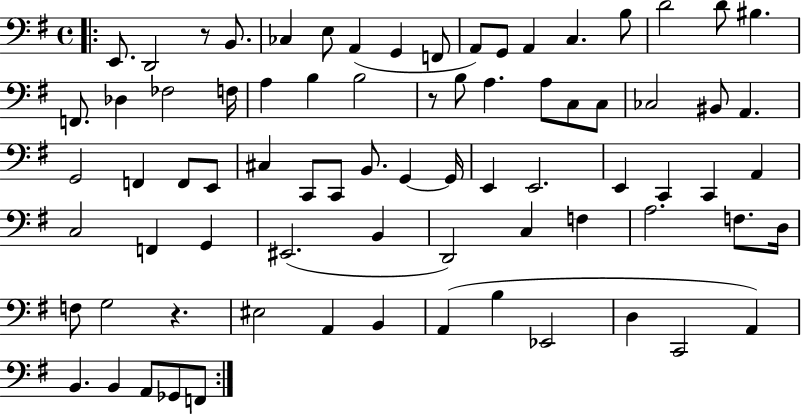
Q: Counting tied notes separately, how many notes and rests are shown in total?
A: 77